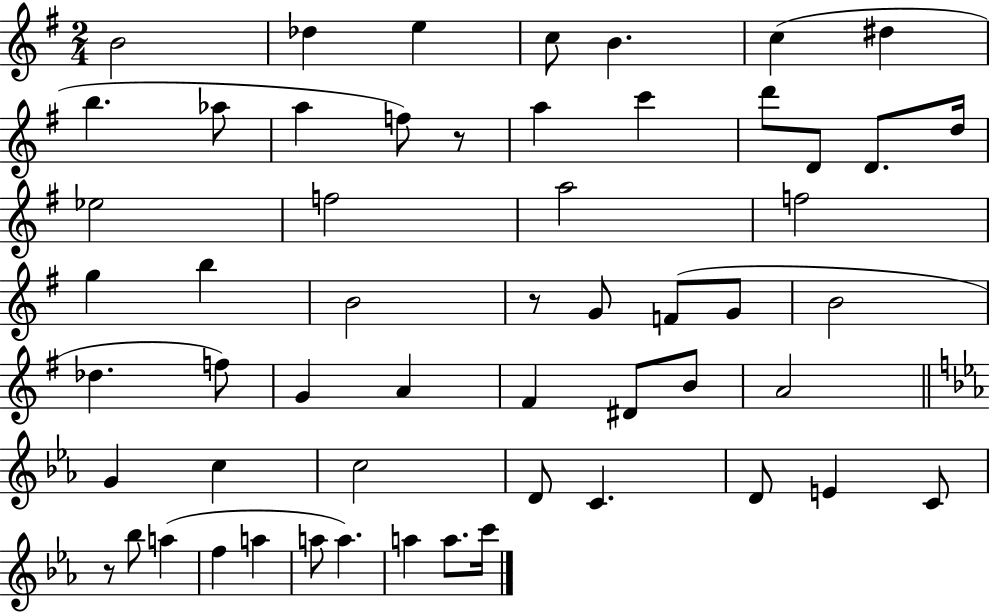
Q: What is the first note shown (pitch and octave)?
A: B4